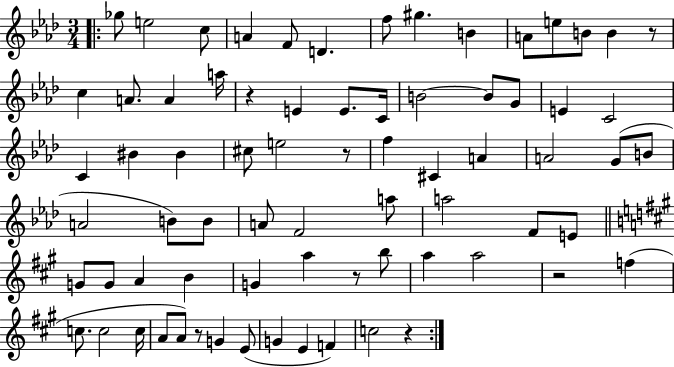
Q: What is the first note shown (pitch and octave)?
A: Gb5